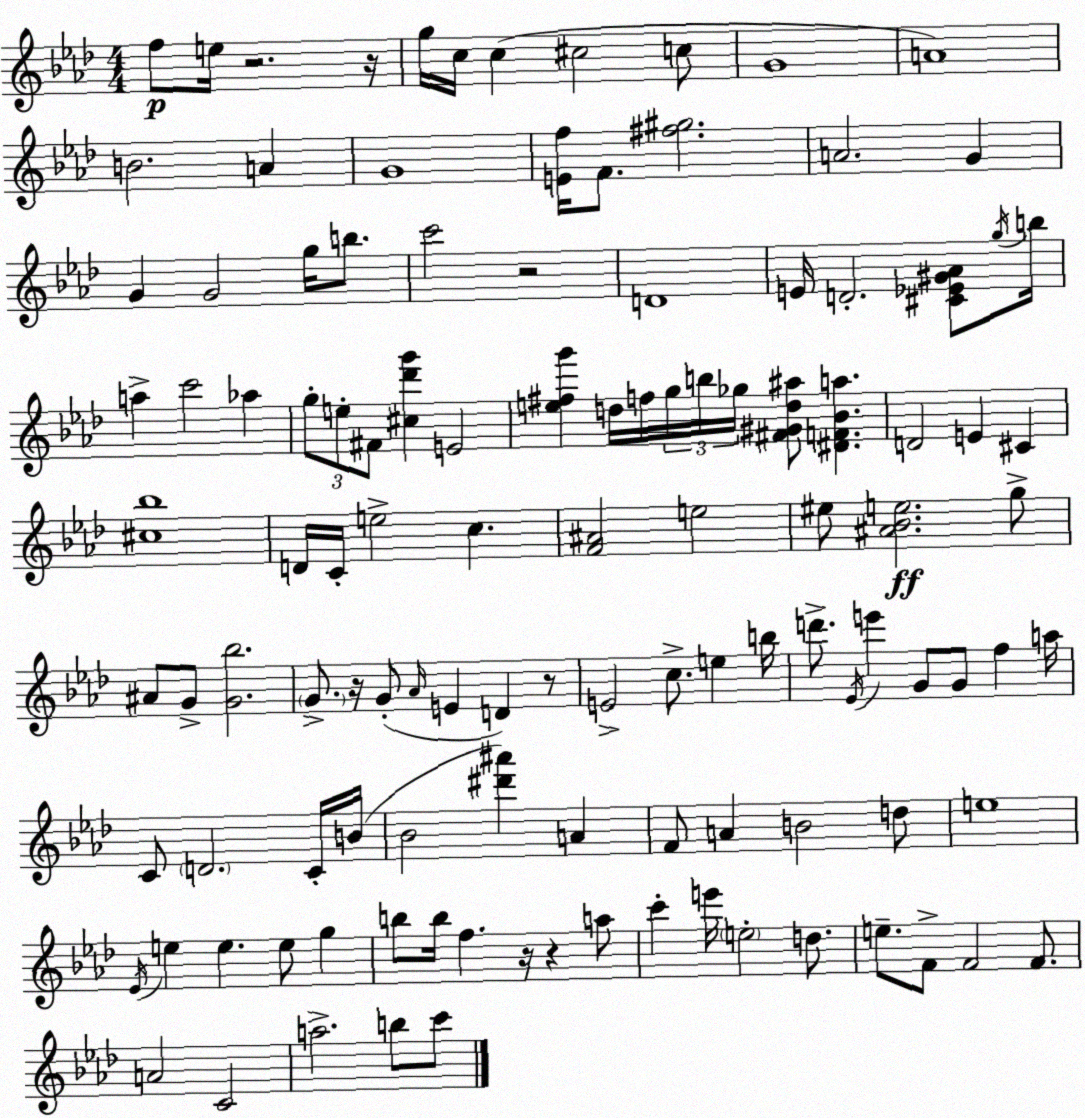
X:1
T:
M:4/4
L:1/8
K:Ab
!p!f =e/2 z6 z/2 | g/2 c/2 (c2 ^c4 =c | G8 | =A8) |
=B6 =A2 | G8 | [=Ef]/2 F3/2 [^f^g]6 | =A6 G2 |
G2 G4 g/2 =b3/2 | c'4 z4 | =D8 | =E/2 .=D6 [^C_E^GA] {/=g/2} =b/2 |
!accent!=a2 c'4 _a2 | (3.g .=e ^F [^cd'g']2 =E4 | [=e^fg']2 =d/2 =f/2 (3g/2 =b/2 _g/2 [^F^G=d^a] [^D=F_B=a]3 | =D4 =E2 ^C2 |
[^cb]8 | =D/2 .C/2 !accent!=e4 c3 | [F^A]4 =e4 | ^e !ff![^AB=e]6 !accent!g |
^A !accent!G [Gb]6 | !accent!G3/2 z/2 (.G {A/2} =E2 =D2) z | !accent!=E4 !accent!c3/2 =e2 =b/2 | !accent!=d'3/2 {/E/2} =e'2 G G f2 =a/2 |
C =D6 .C/2 (=B/2 | B4 [^d'^a']2) =A2 | F =A2 =B4 =d | =e8 |
{/E/2} =e2 =e3 =e g2 | =b =b/2 f3 z/2 z2 =a | .c'2 =e'/2 .=e4 =d3/2 | !tenuto!=e3/2 !accent!F F4 F3/2 |
=A4 C4 | !accent!=a6 =b c' |]